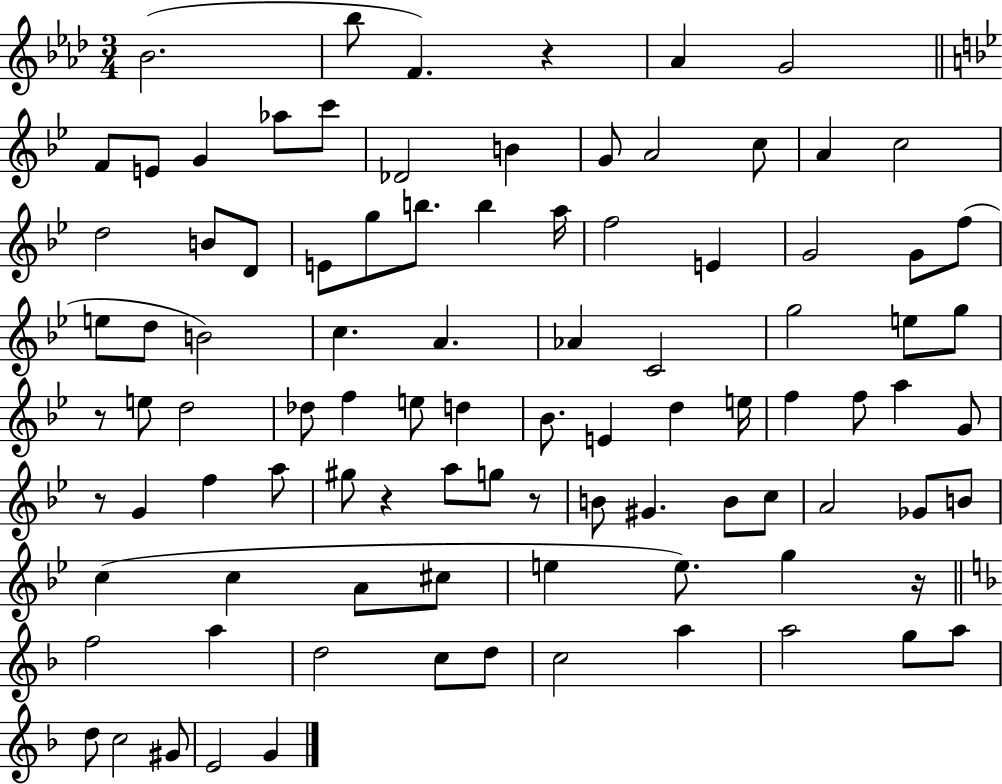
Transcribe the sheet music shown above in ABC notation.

X:1
T:
M:3/4
L:1/8
K:Ab
(B6 | b F3) z2 | A2 G4 ||
K:Gm
F =E G2 _a c' | _D4 =B2 | G A4 c | A2 c4 |
d4 =B D | =E g =b3/2 =b2 a/2 | f4 =E2 | G4 G (f |
=e d =B4) | c3 A3 | _A2 C4 | g4 =e g |
z =e d4 | _d f2 =e =d2 | B3/2 =E2 d2 =e/2 | f2 f a2 G |
z G2 f2 a | ^g z2 a =g z | =B ^G3 =B c | A4 _G =B |
(c2 c2 A ^c | =e2 =e3/2) g2 z/2 ||
K:Dm
f4 a2 | d4 c d | c4 a2 | a4 g a |
d c4 ^G | E4 G2 |]